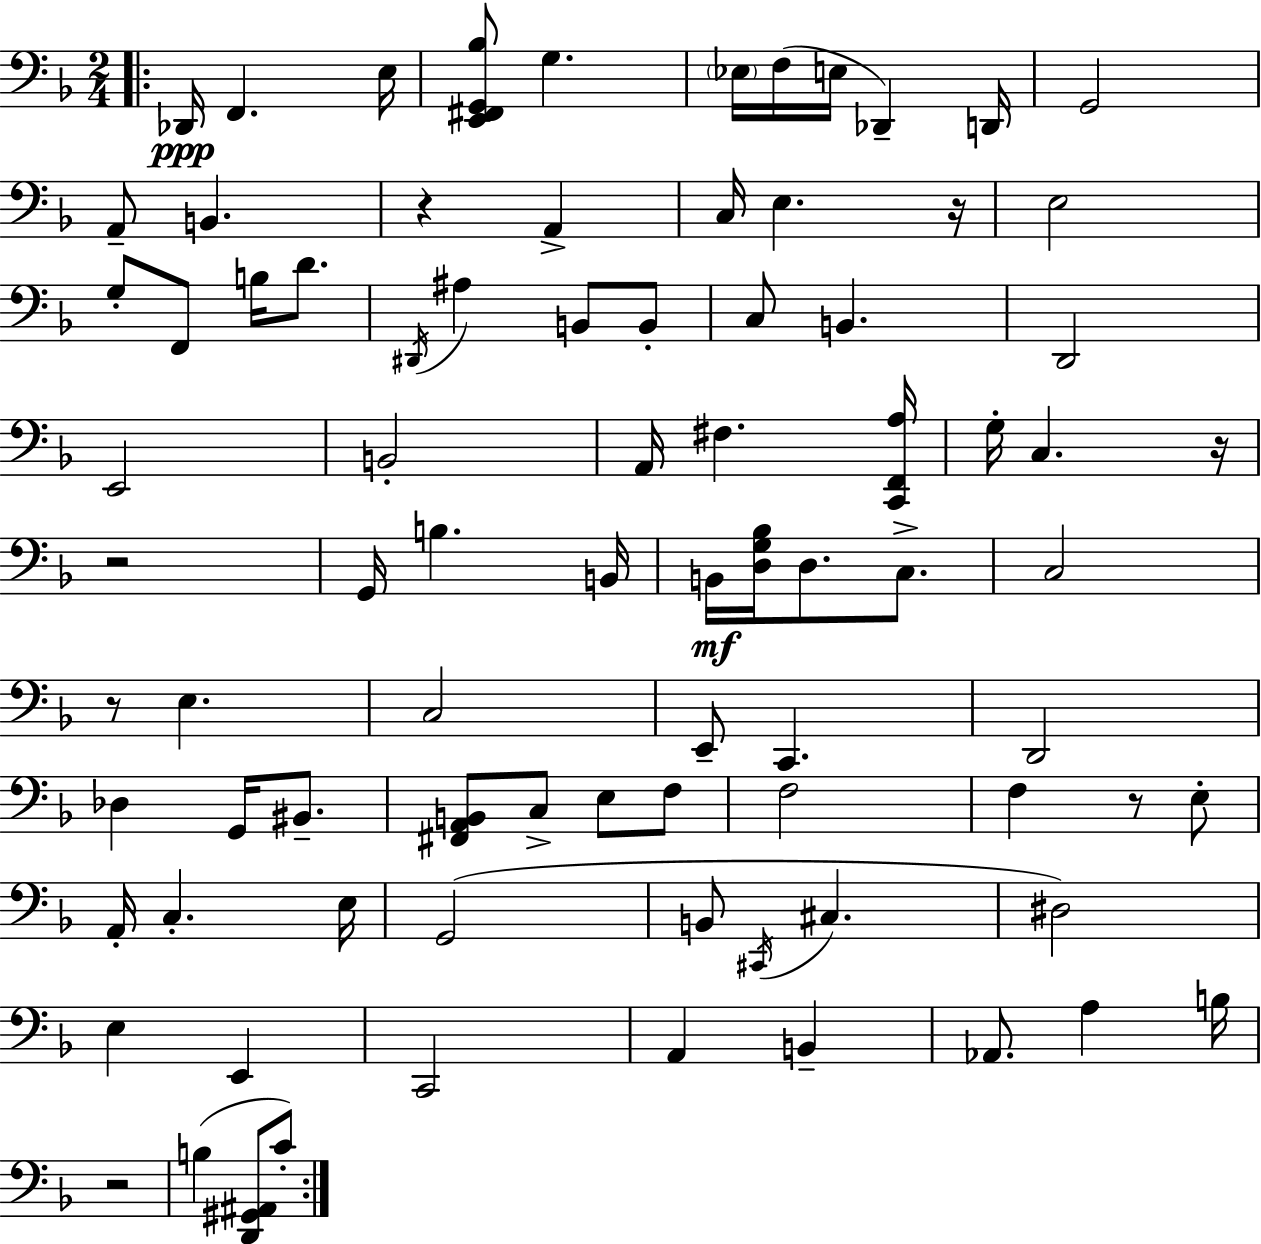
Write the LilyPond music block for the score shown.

{
  \clef bass
  \numericTimeSignature
  \time 2/4
  \key f \major
  \repeat volta 2 { \bar ".|:" des,16\ppp f,4. e16 | <e, fis, g, bes>8 g4. | \parenthesize ees16 f16( e16 des,4--) d,16 | g,2 | \break a,8-- b,4. | r4 a,4-> | c16 e4. r16 | e2 | \break g8-. f,8 b16 d'8. | \acciaccatura { dis,16 } ais4 b,8 b,8-. | c8 b,4. | d,2 | \break e,2 | b,2-. | a,16 fis4. <c, f, a>16 | g16-. c4. r16 | \break r2 | g,16 b4. b,16 | b,16\mf <d g bes>16 d8. c8.-> | c2 | \break r8 e4. | c2 | e,8-- c,4. | d,2 | \break des4 g,16 bis,8.-- | <fis, a, b,>8 c8-> e8 f8 | f2 | f4 r8 e8-. | \break a,16-. c4.-. e16 | g,2( | b,8 \acciaccatura { cis,16 } cis4. | dis2) | \break e4 e,4 | c,2 | a,4 b,4-- | aes,8. a4 b16 | \break r2 | b4( <d, gis, ais,>8 c'8-.) | }
}